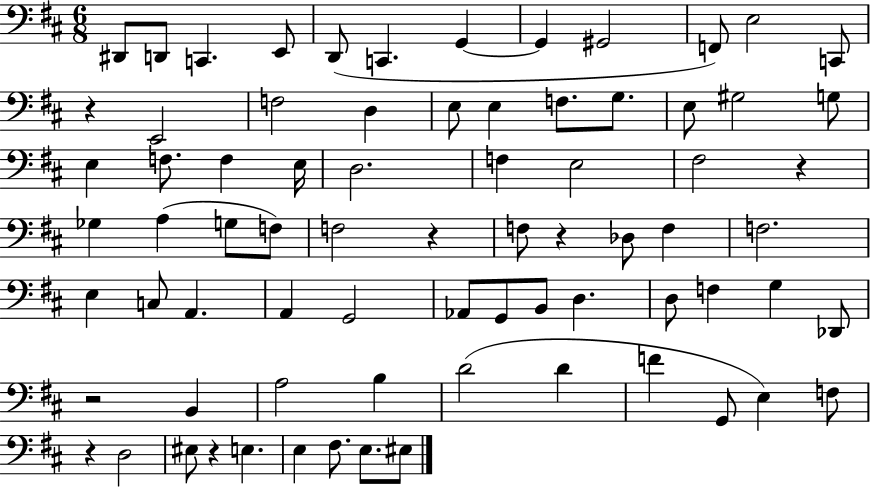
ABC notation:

X:1
T:
M:6/8
L:1/8
K:D clef=bass
^D,, =D,, =C,,3 E,, | (D,, =C,,3 G,,2- | G,,2 ^G,,4 | =F,,) E,4 =C,, |
z2 E,,4 | =F,4 D,2 | E, E,2 =F,3/2 G,3/2 | E, ^G,4 =G, |
E,2 =F,3/2 =F,2 E,/2 | D,6 | =F,2 E,4 | F,4 z2 |
_G,2 (A,2 =G, =F,) | =F,4 z2 | =F, z2 _D, =F,2 | =F,6 |
E,2 =C, A,,3 | A,,2 G,,4 | _A,, G,, B,, D,3 | D, =F,2 G,2 _D,, |
z4 B,,2 | A,4 B,2 | (D4 D2 | =F2 G,, E,2) =F, |
z2 D,4 | ^E, z2 =E,3 | E,2 F,3/2 E,3/2 ^E, |]